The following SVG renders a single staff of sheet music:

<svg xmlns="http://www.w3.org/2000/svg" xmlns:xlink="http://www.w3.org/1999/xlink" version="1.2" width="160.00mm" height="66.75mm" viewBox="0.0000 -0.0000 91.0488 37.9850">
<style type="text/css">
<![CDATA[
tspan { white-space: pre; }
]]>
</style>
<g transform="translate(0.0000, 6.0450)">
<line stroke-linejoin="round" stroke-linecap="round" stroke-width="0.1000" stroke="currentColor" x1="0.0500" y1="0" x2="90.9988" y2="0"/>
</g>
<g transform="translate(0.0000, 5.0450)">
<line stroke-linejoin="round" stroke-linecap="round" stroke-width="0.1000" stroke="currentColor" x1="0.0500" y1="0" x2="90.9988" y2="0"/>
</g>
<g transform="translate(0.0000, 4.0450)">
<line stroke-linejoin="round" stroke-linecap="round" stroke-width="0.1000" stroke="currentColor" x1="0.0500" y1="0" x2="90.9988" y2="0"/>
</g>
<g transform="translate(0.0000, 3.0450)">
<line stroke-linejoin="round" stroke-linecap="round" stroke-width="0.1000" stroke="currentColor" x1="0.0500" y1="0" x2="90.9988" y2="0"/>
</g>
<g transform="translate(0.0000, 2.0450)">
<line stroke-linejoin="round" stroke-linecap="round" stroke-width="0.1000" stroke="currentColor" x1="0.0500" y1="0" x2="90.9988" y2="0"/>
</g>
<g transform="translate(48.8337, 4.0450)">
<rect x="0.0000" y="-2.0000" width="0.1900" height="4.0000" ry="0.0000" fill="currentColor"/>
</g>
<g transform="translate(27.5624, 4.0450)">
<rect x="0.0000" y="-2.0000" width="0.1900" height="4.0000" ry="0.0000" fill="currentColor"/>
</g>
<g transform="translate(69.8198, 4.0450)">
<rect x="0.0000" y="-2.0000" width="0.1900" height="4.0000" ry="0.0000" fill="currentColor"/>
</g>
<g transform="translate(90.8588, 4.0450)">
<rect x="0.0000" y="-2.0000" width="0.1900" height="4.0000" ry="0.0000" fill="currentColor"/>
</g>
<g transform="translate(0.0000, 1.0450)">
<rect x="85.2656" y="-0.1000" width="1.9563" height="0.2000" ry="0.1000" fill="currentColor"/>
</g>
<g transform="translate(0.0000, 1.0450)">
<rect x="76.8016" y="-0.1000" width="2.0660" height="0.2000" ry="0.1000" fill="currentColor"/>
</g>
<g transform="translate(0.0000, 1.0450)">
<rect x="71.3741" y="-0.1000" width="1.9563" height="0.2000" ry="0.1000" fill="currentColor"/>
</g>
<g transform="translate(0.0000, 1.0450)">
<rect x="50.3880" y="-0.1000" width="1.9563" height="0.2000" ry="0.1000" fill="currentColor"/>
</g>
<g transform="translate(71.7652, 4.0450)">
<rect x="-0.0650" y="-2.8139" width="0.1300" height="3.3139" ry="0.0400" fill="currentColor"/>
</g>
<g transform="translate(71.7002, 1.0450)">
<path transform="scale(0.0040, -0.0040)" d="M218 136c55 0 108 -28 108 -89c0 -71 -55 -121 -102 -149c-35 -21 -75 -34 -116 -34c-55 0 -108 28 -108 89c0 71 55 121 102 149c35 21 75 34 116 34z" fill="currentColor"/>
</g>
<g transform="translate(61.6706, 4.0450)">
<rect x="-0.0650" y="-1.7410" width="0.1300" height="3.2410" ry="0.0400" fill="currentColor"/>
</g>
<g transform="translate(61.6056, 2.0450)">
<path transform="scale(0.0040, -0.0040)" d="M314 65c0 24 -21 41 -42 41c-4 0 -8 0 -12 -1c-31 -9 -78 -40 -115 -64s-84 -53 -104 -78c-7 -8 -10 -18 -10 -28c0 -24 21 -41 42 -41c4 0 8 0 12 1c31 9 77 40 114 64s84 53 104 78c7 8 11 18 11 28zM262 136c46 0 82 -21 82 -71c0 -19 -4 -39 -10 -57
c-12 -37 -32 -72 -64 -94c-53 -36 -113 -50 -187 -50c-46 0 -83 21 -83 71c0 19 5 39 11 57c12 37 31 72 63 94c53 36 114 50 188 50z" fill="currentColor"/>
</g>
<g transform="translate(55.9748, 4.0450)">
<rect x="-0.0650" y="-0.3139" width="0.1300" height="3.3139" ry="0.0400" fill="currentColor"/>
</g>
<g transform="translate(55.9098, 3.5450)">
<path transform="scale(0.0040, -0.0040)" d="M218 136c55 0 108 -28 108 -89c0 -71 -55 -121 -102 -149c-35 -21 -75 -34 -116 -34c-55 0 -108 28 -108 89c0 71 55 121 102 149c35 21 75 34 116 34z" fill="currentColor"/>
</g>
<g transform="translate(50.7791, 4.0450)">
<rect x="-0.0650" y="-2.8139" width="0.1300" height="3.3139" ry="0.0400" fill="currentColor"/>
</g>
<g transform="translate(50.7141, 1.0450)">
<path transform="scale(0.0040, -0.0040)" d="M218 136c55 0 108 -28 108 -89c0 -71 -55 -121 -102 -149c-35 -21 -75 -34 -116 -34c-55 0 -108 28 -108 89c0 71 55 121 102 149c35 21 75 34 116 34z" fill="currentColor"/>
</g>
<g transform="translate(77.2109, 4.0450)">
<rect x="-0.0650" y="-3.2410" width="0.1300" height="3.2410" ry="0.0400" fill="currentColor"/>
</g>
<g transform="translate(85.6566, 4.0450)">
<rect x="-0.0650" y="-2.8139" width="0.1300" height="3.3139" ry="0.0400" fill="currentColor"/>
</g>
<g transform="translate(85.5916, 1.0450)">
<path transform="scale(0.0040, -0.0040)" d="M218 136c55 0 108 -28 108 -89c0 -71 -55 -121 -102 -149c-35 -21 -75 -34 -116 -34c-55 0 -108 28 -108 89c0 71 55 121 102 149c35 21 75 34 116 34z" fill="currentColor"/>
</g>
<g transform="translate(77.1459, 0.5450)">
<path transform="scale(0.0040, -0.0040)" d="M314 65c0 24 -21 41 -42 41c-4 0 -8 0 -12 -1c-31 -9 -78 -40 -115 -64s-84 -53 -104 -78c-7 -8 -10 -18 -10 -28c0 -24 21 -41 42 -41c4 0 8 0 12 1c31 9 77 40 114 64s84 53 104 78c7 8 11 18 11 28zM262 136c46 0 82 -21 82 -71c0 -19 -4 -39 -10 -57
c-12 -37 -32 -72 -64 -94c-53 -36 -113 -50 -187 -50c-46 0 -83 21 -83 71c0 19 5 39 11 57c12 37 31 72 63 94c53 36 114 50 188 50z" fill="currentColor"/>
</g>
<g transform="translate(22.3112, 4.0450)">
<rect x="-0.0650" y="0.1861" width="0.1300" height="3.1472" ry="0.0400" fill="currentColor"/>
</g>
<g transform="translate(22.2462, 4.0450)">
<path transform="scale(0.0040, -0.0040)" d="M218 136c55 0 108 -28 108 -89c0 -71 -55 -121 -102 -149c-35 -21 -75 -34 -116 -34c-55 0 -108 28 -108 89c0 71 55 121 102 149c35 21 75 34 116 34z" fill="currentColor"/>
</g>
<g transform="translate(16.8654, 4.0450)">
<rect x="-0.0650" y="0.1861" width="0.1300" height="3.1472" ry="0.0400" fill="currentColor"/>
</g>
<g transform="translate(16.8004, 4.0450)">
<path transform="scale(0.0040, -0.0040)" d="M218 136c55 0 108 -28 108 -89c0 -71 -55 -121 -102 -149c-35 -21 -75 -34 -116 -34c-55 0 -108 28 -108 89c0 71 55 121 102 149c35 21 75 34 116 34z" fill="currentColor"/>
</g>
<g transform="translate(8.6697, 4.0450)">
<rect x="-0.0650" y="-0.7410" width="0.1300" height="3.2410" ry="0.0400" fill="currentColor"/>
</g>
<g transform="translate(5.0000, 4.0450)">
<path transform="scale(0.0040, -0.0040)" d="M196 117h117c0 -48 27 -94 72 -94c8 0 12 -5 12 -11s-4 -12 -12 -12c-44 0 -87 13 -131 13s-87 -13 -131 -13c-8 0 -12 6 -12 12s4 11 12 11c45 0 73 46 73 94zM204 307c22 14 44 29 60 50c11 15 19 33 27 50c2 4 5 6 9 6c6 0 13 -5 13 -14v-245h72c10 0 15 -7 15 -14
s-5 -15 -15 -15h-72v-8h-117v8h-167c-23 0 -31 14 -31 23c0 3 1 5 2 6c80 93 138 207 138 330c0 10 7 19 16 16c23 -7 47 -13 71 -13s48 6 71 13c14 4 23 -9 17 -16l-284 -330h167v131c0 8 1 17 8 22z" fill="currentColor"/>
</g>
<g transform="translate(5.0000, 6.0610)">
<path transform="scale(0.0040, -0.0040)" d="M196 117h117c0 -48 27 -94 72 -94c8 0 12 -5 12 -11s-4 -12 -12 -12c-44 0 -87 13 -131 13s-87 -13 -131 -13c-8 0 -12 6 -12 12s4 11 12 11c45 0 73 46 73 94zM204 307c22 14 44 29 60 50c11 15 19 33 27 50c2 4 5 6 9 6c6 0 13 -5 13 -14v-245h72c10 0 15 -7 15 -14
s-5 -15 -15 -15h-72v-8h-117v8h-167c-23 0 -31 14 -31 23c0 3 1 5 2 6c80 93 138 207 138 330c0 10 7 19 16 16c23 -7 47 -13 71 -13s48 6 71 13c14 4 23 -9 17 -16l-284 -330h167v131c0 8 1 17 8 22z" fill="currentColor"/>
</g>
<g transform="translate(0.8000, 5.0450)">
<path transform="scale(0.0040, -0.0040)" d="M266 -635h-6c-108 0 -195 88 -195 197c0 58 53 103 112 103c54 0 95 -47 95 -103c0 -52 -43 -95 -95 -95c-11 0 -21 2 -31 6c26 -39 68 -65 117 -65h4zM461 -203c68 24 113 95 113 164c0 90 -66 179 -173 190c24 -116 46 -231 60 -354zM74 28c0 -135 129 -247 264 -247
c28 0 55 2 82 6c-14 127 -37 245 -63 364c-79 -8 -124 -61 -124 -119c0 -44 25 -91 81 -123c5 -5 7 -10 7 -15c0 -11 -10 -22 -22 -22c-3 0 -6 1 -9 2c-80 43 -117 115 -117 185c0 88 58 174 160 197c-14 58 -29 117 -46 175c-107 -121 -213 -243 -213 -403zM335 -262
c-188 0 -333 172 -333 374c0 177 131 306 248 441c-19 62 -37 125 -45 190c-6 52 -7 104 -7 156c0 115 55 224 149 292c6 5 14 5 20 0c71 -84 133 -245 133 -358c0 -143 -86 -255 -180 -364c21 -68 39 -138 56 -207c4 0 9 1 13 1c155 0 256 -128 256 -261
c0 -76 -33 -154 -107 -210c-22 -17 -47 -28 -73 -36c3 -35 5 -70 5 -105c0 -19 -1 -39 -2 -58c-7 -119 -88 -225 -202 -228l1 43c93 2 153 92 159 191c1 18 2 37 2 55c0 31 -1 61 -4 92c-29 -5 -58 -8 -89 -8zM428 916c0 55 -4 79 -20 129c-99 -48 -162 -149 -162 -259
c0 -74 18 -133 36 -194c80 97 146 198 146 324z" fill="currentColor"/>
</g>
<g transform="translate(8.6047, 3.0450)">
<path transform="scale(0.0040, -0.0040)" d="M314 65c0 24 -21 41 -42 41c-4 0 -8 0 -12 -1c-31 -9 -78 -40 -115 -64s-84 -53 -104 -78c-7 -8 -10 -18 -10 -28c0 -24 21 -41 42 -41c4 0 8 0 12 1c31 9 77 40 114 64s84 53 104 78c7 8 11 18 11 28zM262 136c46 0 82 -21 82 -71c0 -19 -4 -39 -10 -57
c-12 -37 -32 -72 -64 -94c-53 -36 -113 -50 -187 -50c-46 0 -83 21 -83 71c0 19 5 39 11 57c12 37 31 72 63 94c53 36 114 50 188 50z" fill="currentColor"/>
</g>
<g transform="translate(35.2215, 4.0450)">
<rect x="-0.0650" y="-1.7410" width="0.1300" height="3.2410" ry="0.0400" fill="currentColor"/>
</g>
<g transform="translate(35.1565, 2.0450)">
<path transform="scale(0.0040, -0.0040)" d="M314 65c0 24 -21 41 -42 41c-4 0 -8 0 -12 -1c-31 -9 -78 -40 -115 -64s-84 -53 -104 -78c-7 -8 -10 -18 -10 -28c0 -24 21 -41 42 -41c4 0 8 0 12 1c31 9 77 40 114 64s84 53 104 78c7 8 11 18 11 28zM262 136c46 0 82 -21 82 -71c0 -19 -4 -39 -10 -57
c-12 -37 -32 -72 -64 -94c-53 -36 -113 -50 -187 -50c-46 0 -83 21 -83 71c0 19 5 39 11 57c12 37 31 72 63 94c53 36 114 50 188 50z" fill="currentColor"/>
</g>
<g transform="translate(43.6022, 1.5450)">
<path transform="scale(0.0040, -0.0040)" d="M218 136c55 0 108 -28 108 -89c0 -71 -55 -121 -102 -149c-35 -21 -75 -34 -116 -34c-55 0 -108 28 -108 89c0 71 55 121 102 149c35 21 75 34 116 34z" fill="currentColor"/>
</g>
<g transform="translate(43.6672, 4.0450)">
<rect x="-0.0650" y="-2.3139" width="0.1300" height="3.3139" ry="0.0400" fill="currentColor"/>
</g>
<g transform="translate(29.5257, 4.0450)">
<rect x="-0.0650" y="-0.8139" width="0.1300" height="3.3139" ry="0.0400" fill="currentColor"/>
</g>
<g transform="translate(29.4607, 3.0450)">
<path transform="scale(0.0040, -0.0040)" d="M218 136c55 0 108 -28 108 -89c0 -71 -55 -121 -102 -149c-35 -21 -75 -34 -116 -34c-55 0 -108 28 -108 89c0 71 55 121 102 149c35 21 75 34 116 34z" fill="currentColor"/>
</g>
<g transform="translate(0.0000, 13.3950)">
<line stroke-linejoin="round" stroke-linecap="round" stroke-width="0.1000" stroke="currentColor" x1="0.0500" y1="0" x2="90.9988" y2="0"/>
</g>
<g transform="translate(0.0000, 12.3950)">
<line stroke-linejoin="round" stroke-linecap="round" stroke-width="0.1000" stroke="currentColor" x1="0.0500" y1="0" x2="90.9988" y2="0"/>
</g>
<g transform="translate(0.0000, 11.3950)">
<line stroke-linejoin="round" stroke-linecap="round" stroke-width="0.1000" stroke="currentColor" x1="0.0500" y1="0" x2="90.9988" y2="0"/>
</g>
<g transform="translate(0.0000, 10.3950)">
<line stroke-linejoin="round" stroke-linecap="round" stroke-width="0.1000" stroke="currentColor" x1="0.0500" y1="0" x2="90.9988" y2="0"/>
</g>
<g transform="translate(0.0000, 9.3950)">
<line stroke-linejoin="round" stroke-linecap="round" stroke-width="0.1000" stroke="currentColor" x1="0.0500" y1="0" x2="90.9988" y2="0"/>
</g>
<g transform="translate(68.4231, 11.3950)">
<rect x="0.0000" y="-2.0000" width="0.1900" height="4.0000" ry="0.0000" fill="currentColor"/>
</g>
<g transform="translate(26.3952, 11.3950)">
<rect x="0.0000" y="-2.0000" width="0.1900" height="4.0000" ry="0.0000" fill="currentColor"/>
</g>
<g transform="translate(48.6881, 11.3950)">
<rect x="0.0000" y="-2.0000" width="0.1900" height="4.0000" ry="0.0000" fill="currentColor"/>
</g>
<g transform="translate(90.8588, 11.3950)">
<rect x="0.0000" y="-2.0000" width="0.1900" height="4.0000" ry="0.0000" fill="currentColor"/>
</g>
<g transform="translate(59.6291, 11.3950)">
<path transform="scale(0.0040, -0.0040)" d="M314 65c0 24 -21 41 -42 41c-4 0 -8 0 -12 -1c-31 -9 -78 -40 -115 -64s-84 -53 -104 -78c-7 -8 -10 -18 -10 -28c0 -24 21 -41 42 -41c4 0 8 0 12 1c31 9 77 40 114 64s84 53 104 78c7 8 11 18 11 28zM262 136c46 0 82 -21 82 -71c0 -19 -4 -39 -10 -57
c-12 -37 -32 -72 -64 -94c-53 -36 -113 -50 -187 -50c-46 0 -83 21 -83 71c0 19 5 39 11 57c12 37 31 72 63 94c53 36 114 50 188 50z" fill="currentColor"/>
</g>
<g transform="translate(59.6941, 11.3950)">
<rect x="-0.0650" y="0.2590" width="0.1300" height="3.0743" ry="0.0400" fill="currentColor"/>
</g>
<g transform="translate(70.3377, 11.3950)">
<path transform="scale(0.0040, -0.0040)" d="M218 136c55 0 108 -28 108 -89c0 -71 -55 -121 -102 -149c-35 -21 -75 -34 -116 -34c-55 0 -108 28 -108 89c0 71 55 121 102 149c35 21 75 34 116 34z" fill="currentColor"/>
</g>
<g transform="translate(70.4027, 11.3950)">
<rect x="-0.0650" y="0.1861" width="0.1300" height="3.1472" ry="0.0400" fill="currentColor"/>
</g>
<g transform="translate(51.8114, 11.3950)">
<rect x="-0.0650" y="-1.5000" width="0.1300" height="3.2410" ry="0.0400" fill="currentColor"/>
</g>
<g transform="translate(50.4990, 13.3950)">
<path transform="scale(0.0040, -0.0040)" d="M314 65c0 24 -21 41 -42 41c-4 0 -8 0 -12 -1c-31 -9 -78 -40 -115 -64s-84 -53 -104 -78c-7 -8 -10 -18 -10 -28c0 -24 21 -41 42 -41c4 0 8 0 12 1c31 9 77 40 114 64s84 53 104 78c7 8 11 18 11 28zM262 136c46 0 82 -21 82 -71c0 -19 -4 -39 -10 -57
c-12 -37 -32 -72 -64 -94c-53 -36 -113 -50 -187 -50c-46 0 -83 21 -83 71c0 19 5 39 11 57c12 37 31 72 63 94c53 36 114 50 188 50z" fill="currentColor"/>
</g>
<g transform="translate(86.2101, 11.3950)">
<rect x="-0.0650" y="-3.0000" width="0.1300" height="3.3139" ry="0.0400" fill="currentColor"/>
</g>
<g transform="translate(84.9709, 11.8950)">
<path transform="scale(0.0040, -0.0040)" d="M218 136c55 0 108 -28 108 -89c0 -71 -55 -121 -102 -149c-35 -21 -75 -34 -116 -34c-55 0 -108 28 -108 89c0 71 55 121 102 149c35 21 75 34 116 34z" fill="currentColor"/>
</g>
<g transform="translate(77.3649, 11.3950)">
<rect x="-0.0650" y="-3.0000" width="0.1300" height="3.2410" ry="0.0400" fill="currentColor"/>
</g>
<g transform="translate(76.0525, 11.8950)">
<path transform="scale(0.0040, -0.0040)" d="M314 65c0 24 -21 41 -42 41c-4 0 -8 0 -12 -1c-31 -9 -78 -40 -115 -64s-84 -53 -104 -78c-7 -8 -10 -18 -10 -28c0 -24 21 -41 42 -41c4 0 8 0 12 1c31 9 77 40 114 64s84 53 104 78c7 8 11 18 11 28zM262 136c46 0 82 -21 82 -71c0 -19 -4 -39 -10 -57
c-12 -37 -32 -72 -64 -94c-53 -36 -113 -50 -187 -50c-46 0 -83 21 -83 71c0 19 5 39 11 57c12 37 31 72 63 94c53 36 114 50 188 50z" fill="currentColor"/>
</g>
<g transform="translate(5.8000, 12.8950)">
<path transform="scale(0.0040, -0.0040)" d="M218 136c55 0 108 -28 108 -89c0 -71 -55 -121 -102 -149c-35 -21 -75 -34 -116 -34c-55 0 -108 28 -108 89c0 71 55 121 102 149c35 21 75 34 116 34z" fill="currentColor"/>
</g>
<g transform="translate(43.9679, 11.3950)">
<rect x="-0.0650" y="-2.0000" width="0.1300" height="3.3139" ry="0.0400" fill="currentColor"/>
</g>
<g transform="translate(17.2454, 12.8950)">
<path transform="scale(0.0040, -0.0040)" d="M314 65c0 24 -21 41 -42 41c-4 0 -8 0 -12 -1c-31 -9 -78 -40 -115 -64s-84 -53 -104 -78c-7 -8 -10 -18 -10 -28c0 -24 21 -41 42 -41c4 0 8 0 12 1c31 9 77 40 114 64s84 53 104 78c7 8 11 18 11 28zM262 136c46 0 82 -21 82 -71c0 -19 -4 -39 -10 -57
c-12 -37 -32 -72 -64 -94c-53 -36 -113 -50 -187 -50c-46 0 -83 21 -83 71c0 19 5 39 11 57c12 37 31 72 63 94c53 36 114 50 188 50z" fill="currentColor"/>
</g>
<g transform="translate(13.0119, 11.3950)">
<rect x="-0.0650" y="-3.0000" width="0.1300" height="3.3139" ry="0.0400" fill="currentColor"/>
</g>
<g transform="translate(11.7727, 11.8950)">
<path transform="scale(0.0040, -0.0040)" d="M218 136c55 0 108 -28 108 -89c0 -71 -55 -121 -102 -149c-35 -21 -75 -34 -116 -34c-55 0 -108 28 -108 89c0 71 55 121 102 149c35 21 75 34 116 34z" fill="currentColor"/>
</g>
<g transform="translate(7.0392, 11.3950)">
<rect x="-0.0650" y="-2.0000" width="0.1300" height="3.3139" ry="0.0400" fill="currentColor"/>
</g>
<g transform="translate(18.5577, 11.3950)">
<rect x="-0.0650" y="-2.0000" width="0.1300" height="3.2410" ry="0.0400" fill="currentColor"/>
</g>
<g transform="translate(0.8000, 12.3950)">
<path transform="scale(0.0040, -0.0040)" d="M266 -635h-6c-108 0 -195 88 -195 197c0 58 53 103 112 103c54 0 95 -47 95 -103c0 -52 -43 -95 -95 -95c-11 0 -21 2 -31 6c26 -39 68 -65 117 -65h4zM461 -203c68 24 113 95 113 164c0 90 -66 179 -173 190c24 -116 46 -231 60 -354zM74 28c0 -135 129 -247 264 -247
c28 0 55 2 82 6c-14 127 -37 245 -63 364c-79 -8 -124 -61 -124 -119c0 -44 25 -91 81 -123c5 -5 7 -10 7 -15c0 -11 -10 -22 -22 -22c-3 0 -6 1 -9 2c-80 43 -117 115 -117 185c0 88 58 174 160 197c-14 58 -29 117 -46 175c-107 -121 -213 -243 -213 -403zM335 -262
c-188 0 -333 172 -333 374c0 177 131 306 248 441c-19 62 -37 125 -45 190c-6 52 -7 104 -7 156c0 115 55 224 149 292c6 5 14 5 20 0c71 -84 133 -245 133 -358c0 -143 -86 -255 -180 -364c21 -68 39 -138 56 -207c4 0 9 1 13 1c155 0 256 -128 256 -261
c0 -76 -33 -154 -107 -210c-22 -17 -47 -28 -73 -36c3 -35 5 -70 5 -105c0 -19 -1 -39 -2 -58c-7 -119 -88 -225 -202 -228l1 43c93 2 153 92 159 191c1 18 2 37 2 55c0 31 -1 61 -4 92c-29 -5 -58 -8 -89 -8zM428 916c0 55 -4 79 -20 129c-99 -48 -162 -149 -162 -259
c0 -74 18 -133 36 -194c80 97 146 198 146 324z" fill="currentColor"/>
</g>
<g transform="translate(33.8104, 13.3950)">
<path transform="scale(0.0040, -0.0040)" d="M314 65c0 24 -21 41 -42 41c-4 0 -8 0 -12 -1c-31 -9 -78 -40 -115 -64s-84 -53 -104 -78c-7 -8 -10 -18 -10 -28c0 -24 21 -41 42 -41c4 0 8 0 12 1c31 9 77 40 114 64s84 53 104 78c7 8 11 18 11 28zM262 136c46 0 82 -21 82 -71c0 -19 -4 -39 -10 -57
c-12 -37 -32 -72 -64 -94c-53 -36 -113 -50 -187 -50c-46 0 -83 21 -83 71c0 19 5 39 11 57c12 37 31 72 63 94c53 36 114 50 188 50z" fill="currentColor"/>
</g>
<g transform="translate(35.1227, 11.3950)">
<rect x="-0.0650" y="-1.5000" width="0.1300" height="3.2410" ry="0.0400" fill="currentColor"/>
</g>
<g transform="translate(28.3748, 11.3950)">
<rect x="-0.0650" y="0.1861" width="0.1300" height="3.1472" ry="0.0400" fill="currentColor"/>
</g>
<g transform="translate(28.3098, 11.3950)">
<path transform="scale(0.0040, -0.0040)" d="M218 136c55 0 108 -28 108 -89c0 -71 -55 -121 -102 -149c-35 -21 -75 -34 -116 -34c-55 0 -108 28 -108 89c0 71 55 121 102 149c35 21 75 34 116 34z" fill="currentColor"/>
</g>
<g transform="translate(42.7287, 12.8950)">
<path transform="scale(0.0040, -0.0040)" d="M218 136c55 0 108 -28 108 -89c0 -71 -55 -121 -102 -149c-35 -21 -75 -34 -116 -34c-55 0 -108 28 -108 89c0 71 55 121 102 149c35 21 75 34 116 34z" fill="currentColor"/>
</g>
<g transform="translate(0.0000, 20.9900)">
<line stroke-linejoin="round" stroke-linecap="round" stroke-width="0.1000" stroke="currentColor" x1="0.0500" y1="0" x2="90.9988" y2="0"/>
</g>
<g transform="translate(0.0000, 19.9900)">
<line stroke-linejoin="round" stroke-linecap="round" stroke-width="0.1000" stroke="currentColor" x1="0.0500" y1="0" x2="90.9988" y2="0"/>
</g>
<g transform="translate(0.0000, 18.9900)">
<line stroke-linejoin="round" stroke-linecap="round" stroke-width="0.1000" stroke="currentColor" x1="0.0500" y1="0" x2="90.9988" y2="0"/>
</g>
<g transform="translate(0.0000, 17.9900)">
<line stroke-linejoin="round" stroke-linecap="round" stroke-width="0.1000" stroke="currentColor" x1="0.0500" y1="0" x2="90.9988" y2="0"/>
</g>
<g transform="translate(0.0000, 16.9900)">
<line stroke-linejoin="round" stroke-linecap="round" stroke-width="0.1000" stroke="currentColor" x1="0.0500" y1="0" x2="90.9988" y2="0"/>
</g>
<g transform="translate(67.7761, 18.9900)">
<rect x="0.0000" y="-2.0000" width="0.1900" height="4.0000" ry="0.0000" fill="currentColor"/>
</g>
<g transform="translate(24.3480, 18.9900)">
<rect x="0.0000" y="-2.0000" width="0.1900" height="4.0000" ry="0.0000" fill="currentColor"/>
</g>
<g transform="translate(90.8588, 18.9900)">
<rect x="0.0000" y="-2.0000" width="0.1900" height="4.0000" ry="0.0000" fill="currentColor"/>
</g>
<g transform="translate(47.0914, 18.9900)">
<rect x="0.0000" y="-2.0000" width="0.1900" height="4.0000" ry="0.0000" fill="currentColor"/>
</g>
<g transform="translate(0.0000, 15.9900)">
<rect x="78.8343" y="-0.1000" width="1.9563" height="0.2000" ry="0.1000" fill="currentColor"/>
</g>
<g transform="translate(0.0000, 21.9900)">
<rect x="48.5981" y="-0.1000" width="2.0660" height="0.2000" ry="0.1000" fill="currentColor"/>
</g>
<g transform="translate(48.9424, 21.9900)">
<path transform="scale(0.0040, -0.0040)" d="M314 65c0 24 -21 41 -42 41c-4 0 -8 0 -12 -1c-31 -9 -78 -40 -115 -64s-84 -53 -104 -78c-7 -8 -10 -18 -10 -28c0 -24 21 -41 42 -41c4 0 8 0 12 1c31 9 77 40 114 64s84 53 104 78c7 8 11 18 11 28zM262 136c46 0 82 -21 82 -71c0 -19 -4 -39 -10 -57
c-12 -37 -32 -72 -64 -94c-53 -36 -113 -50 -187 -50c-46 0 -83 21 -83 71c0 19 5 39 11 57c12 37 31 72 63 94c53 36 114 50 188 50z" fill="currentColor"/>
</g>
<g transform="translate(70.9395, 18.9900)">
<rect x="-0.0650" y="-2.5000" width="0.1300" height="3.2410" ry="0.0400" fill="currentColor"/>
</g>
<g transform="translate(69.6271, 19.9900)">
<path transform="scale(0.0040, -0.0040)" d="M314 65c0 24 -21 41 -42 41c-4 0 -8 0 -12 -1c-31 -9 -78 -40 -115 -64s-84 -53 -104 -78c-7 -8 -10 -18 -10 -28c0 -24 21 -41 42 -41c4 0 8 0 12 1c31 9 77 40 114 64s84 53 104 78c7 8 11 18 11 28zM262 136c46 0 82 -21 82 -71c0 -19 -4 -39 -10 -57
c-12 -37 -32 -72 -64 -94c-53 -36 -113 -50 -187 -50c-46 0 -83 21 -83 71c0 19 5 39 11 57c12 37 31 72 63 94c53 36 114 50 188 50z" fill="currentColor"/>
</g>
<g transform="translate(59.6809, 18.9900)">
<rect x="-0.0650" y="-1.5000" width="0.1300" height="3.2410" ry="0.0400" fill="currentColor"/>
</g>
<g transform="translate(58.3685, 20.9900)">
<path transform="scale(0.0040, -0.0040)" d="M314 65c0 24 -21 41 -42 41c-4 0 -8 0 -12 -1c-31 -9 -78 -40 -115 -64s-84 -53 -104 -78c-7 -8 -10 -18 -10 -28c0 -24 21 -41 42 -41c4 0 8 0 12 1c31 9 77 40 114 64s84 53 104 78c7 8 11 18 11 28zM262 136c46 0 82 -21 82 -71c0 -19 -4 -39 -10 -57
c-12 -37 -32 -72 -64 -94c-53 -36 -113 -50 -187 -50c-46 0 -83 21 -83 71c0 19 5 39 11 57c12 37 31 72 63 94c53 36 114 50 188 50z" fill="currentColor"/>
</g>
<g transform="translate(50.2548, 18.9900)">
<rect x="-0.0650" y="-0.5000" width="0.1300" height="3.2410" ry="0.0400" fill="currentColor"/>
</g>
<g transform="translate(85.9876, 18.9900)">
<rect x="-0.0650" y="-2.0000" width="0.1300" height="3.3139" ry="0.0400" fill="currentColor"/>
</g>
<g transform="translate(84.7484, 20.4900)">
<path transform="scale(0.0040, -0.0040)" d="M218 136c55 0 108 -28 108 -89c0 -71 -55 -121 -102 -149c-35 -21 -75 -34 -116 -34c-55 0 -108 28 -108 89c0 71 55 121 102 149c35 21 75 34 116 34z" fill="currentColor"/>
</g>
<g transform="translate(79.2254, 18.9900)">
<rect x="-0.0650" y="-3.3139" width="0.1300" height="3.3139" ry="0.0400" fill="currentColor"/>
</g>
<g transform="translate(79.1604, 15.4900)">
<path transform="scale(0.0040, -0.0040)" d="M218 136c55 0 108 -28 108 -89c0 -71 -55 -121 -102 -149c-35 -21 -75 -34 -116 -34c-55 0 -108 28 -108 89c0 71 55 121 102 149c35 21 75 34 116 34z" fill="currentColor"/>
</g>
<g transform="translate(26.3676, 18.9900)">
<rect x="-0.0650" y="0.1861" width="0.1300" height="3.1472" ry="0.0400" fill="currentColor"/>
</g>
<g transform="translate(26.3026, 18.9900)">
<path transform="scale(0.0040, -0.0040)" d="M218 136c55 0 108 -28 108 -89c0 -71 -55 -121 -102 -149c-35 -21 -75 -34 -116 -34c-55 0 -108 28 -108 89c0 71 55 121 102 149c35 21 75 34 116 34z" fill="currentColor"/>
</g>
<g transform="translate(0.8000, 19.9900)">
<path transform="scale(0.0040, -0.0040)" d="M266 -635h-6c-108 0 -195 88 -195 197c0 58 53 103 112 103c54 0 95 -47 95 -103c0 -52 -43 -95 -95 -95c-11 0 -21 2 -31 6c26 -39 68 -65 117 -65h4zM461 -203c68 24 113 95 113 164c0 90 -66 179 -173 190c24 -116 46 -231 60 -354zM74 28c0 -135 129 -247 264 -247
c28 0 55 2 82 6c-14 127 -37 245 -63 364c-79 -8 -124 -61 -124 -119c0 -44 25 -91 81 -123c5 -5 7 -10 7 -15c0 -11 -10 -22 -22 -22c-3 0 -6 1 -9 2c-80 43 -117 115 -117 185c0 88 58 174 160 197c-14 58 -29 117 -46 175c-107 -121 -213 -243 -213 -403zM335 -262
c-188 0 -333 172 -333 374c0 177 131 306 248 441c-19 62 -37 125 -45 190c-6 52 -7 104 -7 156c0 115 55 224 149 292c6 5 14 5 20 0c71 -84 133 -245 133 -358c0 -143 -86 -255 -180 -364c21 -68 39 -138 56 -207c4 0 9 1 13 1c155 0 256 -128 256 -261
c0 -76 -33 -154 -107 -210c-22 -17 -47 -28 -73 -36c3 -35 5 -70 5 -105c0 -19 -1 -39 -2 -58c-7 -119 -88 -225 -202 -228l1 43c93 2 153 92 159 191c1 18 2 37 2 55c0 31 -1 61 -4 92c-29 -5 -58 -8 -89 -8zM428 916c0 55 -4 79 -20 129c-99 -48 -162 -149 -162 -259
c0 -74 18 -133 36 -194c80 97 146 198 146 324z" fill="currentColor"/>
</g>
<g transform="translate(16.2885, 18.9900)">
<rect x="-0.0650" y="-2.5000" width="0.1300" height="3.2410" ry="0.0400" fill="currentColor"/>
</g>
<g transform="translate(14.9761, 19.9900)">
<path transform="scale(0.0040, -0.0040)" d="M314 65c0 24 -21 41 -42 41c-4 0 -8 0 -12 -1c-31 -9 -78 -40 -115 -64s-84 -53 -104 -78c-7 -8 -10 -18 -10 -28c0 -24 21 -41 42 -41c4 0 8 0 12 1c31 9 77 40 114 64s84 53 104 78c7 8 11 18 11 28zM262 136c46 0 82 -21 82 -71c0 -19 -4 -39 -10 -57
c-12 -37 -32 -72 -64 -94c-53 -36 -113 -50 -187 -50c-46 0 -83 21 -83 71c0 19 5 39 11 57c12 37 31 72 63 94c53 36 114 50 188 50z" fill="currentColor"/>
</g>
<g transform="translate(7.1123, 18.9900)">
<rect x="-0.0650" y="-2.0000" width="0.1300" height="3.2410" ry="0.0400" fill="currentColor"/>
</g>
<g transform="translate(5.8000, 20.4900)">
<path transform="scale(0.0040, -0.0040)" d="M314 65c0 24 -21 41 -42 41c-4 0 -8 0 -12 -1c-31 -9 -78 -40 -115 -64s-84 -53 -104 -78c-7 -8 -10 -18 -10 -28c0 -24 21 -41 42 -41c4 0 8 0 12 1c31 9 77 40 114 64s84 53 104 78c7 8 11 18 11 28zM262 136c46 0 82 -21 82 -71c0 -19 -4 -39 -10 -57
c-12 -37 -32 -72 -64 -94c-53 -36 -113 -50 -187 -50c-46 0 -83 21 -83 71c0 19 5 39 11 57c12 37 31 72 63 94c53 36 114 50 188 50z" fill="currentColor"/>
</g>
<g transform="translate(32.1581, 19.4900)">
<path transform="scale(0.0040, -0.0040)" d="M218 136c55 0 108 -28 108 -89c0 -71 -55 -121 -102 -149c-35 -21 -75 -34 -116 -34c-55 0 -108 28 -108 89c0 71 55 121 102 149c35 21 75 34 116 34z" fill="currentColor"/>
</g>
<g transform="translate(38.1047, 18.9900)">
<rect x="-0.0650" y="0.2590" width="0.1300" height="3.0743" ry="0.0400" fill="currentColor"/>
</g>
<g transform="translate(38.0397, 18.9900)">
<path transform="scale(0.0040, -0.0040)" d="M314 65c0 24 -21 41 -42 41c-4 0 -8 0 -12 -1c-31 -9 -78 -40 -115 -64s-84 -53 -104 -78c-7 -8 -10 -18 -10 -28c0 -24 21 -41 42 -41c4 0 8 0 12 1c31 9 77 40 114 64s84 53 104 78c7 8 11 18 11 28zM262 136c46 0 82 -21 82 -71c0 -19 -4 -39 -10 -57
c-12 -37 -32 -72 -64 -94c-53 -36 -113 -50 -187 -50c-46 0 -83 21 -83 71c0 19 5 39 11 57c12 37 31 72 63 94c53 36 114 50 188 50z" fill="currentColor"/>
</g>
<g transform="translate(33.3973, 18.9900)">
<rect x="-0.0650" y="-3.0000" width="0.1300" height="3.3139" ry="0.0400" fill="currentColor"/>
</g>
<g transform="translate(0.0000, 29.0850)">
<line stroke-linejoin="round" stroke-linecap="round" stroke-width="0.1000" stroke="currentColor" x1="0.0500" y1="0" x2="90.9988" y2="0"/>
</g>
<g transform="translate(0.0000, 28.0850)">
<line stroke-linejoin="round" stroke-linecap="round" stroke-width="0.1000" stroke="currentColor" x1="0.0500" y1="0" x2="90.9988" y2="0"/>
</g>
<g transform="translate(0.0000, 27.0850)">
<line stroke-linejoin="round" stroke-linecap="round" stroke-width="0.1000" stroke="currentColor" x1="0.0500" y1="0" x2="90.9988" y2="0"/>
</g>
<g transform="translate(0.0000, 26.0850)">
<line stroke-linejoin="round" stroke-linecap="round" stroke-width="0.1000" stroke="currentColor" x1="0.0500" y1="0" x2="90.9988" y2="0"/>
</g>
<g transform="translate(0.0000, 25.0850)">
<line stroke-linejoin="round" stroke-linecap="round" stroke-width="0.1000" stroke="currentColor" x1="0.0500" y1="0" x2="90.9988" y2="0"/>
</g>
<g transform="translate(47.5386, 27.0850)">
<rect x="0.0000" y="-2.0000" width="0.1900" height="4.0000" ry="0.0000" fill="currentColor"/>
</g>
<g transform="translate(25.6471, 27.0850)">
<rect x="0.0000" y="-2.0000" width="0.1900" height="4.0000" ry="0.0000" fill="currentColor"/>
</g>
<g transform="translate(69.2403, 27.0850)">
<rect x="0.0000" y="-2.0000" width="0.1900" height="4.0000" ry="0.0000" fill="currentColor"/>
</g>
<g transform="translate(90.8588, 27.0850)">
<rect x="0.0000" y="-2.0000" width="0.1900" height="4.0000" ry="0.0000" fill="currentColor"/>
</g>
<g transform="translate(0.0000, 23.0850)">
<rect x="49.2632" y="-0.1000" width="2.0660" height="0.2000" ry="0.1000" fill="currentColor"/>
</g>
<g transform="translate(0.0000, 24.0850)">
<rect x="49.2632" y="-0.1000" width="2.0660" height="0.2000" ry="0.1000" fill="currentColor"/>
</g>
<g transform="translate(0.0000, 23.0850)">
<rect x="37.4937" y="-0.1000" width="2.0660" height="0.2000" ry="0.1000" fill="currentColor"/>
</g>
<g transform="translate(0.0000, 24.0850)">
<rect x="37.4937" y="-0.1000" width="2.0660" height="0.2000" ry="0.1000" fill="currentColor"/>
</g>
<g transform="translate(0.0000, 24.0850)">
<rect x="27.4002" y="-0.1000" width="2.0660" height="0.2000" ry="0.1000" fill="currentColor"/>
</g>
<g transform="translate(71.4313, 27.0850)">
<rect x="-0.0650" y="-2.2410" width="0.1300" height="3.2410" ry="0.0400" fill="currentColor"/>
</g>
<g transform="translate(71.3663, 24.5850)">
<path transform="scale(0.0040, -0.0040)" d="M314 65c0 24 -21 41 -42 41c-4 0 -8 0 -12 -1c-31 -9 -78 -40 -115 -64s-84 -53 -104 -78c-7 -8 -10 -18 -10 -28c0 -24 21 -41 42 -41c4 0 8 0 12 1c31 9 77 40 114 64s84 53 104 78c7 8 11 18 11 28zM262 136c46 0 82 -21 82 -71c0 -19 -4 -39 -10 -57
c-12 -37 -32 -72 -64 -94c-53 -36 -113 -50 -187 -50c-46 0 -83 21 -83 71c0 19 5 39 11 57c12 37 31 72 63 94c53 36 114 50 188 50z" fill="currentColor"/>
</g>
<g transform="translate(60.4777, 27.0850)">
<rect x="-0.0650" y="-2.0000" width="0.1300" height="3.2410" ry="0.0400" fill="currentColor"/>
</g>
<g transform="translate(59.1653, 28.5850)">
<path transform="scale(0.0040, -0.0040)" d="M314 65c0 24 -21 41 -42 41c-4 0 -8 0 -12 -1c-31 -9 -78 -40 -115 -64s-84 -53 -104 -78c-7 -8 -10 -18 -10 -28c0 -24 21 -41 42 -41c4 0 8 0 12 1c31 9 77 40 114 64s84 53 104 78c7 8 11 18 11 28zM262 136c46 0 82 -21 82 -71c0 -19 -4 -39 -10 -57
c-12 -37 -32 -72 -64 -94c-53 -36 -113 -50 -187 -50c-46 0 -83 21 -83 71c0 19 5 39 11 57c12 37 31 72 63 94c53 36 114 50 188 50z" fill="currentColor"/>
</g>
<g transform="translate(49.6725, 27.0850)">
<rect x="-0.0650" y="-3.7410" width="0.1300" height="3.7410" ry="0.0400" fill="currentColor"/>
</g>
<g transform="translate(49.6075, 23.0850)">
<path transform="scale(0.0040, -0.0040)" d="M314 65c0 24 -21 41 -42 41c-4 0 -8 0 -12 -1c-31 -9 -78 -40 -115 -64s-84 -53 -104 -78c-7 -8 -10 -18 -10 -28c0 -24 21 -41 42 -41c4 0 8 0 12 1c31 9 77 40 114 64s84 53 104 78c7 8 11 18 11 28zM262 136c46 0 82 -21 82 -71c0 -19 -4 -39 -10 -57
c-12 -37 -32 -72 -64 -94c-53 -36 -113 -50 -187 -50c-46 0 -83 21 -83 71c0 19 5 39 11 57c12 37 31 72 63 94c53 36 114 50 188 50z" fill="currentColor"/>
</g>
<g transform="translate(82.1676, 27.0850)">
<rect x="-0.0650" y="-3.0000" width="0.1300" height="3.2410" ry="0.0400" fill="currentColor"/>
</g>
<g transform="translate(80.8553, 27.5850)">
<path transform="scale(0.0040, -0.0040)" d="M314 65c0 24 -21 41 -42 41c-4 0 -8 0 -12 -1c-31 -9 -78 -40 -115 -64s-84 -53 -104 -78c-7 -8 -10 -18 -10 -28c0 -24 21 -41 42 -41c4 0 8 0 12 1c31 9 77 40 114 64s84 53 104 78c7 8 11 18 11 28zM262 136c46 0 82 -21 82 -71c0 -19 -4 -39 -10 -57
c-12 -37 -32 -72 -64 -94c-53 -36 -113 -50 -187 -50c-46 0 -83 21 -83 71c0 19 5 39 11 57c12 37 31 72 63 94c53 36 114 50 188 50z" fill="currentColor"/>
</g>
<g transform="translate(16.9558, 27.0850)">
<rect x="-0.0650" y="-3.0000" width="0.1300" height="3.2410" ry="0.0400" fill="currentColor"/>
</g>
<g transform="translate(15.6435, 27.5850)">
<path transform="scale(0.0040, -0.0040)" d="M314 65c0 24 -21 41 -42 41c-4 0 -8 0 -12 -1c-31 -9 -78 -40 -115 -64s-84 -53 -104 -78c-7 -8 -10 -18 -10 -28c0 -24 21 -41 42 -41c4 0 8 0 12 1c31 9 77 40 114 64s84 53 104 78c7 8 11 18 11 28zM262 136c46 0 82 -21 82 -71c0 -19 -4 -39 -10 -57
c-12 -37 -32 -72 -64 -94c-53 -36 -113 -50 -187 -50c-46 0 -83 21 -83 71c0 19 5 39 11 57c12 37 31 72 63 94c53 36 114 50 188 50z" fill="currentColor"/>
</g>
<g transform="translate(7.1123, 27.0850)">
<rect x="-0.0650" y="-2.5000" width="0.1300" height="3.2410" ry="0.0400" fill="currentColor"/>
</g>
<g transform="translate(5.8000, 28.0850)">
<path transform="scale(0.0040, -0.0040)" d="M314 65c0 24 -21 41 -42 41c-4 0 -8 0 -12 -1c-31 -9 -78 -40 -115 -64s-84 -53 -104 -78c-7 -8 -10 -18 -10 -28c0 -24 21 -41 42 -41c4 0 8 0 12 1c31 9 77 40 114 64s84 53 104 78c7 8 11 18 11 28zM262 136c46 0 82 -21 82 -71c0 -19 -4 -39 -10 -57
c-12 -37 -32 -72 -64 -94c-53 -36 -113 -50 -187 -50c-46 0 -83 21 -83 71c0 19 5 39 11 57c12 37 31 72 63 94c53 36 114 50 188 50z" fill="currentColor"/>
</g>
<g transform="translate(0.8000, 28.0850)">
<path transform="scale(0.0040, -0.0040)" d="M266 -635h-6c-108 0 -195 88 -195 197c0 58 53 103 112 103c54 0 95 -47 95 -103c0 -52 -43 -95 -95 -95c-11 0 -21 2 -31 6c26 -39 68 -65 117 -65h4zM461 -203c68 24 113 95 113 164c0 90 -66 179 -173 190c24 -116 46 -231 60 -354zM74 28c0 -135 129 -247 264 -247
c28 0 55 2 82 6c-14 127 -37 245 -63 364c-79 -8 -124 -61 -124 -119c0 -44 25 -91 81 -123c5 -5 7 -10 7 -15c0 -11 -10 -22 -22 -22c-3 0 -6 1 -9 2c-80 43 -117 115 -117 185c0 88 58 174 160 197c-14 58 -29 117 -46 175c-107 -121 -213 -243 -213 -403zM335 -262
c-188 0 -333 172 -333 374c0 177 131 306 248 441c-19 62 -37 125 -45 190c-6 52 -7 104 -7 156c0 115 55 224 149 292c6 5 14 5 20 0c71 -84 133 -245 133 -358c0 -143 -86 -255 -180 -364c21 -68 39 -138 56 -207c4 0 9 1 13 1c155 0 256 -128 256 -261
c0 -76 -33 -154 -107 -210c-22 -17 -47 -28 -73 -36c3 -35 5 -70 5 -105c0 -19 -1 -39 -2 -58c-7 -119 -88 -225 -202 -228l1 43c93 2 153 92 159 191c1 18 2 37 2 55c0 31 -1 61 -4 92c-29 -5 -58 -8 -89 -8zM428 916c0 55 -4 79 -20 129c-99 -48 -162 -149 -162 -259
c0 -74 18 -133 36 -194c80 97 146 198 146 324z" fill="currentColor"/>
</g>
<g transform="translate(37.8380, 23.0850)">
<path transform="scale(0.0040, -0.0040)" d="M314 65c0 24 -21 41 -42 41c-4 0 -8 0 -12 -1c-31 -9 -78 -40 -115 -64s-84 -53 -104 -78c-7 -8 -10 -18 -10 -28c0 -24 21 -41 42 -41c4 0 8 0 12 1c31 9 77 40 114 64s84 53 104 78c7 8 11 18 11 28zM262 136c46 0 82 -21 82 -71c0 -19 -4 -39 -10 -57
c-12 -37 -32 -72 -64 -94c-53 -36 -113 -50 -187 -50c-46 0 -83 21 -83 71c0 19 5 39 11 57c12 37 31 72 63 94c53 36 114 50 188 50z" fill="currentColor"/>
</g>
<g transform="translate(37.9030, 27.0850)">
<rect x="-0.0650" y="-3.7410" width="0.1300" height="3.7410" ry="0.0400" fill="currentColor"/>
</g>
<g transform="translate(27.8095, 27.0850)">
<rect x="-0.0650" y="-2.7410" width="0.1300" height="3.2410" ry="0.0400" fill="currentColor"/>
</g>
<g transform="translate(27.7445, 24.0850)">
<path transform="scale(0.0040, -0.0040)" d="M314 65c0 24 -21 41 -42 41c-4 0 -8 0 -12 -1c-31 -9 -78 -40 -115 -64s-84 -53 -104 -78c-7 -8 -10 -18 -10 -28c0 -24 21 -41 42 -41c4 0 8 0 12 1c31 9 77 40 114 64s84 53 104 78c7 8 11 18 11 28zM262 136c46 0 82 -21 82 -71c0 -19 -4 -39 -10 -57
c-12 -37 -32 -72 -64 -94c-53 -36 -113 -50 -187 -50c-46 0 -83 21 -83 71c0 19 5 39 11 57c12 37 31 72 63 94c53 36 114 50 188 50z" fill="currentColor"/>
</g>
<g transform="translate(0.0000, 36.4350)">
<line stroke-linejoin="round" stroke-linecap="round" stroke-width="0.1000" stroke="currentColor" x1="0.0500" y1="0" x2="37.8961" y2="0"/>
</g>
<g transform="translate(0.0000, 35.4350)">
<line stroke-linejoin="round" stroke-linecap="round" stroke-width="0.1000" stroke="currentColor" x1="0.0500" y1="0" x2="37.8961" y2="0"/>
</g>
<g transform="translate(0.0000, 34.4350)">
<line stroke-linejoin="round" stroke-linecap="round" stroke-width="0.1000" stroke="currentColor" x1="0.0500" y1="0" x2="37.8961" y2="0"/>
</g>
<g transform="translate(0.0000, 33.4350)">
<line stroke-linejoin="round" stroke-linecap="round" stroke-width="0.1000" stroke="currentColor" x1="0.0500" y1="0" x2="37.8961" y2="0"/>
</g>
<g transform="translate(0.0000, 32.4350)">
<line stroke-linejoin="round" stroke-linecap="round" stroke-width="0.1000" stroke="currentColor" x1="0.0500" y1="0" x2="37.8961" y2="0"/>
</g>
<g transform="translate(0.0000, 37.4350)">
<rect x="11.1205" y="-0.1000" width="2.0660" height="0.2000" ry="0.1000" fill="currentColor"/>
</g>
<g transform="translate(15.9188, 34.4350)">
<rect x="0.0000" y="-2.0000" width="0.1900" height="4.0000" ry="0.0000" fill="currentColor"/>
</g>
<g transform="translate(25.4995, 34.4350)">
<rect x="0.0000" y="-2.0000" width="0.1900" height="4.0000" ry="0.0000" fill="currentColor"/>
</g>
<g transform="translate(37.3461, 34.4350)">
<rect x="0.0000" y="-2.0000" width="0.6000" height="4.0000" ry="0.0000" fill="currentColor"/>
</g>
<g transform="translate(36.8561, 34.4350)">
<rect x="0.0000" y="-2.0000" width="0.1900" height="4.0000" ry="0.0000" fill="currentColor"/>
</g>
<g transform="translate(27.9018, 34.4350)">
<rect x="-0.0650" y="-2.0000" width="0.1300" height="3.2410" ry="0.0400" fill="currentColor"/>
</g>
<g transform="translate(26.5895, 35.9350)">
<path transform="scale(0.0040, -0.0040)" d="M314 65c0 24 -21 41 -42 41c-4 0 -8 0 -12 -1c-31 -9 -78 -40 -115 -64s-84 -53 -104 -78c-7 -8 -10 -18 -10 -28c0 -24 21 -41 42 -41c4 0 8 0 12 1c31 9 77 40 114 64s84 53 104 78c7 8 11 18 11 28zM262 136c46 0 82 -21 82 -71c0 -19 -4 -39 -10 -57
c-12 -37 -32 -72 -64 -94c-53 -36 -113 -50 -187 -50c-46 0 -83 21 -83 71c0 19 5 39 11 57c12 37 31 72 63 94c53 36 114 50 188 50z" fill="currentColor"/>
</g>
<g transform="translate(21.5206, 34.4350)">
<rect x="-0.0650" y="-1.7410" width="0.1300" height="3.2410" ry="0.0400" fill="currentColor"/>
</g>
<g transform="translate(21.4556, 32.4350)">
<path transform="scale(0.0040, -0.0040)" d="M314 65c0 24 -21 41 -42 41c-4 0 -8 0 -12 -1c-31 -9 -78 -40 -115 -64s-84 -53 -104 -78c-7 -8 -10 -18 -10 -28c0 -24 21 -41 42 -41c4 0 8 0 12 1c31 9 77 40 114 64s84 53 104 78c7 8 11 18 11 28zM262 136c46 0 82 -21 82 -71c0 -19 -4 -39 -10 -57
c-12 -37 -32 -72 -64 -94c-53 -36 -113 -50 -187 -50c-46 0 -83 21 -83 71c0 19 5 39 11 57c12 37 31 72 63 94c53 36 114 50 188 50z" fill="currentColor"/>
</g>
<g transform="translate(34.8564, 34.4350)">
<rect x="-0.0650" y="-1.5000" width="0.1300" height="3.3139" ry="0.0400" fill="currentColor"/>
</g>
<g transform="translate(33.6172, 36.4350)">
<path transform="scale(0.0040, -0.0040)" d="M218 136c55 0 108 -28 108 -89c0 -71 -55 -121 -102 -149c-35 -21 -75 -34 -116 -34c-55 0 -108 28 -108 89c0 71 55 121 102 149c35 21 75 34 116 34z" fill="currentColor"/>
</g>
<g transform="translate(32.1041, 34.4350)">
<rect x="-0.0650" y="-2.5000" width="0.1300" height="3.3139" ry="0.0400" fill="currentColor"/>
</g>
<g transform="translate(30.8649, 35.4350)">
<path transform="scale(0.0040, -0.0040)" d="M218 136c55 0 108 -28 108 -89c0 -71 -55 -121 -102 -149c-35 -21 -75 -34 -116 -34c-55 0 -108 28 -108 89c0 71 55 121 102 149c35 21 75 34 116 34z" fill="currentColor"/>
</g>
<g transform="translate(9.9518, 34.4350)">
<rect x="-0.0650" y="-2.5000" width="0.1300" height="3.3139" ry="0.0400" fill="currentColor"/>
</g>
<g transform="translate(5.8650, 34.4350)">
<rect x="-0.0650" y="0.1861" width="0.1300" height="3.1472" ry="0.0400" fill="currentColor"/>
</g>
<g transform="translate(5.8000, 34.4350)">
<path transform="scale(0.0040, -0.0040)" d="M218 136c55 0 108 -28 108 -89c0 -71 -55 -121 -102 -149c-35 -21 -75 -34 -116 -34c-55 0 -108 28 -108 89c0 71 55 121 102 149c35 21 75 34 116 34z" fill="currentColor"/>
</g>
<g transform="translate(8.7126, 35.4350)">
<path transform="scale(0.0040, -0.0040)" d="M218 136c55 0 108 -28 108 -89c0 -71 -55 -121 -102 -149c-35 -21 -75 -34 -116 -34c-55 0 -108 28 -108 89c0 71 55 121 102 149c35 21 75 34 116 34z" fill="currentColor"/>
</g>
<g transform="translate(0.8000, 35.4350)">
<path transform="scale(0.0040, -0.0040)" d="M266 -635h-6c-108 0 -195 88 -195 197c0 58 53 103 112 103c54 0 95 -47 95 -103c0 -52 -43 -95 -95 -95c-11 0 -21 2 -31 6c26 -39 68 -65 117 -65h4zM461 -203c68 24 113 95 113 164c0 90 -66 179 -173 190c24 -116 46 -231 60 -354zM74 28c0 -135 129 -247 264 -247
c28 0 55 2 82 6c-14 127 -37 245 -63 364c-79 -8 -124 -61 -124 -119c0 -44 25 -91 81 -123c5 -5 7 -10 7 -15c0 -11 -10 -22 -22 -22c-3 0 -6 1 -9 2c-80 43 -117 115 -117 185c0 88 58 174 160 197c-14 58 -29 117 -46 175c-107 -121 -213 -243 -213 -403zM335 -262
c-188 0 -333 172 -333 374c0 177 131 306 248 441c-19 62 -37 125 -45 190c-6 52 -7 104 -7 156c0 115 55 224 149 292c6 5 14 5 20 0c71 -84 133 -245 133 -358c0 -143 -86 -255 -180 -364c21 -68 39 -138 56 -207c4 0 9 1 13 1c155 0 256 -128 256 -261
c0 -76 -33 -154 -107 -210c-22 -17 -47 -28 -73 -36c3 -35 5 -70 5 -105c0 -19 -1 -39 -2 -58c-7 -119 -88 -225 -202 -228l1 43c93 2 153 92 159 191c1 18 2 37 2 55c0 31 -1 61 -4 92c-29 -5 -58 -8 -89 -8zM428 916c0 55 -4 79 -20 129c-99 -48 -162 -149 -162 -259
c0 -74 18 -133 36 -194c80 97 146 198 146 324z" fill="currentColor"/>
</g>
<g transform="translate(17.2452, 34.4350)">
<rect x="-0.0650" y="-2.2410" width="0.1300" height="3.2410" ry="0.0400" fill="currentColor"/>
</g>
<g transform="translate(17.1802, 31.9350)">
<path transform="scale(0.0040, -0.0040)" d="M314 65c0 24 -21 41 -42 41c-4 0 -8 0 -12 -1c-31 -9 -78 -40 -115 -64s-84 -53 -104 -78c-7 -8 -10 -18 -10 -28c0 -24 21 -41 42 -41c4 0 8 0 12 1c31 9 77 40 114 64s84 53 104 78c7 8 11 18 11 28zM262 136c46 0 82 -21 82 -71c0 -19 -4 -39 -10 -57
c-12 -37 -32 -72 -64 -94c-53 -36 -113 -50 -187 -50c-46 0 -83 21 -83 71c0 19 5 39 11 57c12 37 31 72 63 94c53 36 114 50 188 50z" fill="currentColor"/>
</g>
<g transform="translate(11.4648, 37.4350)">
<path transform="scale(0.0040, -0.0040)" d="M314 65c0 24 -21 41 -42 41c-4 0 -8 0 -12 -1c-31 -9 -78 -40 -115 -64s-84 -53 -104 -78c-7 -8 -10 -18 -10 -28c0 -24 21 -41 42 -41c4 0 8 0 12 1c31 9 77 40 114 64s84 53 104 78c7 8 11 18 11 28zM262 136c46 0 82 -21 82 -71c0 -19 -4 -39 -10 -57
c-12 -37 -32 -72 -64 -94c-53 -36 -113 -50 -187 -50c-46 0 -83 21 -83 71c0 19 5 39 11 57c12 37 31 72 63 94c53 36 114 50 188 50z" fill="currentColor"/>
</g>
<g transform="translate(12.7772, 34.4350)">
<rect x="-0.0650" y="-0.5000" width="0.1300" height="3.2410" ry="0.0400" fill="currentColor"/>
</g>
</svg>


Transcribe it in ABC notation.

X:1
T:
M:4/4
L:1/8
K:C
d4 B2 B2 | d2 f4 g2 | a2 c2 f4 | a2 b4 a2 |
F2 A2 F4 | B2 E4 F2 | E4 B4 | B2 A4 A2 |
F4 G4 | B2 A2 B4 | C4 E4 | G4 b2 F2 |
G4 A4 | a4 c'4 | c'4 F4 | g4 A4 |
B2 G2 C4 | g4 f4 | F4 G2 E2 |]